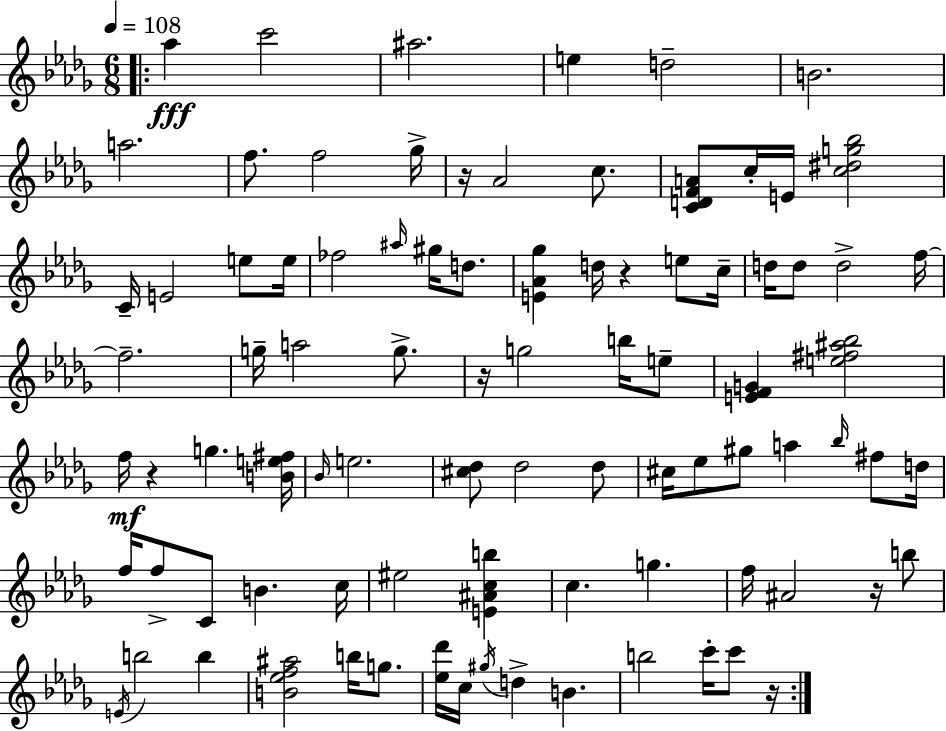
Ab5/q C6/h A#5/h. E5/q D5/h B4/h. A5/h. F5/e. F5/h Gb5/s R/s Ab4/h C5/e. [C4,D4,F4,A4]/e C5/s E4/s [C5,D#5,G5,Bb5]/h C4/s E4/h E5/e E5/s Fb5/h {A#5/s} G#5/s D5/e. [E4,Ab4,Gb5]/q D5/s R/q E5/e C5/s D5/s D5/e D5/h F5/s F5/h. G5/s A5/h G5/e. R/s G5/h B5/s E5/e [E4,F4,G4]/q [E5,F#5,A#5,Bb5]/h F5/s R/q G5/q. [B4,E5,F#5]/s {Bb4/s} E5/h. [C#5,Db5]/e Db5/h Db5/e C#5/s Eb5/e G#5/e A5/q {Bb5/s} F#5/e D5/s F5/s F5/e C4/e B4/q. C5/s E#5/h [E4,A#4,C5,B5]/q C5/q. G5/q. F5/s A#4/h R/s B5/e {E4/s} B5/h B5/q [B4,Eb5,F5,A#5]/h B5/s G5/e. [Eb5,Db6]/s C5/s {G#5/s} D5/q B4/q. B5/h C6/s C6/e R/s